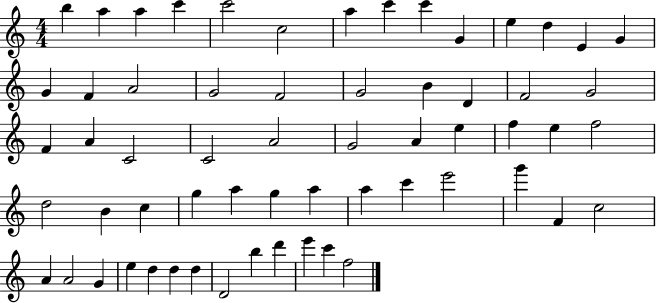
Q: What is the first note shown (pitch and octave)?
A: B5